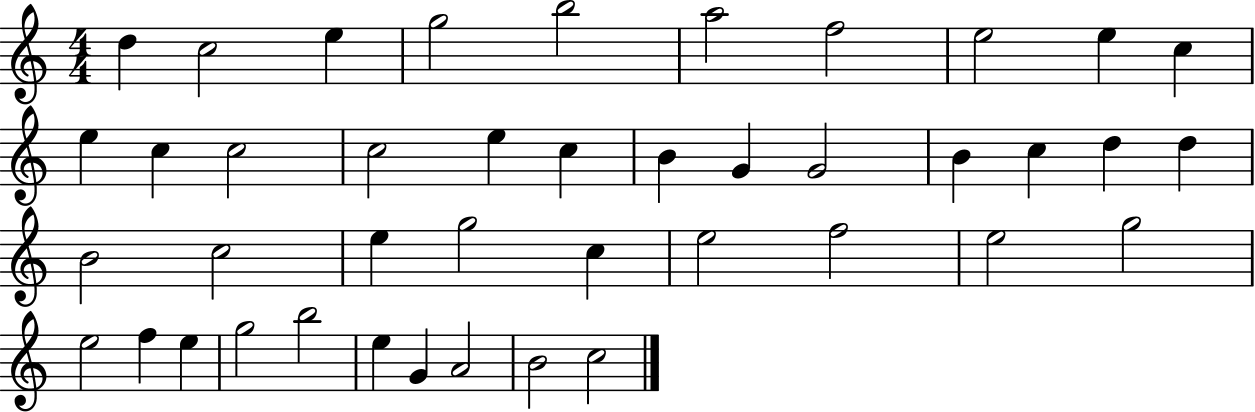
{
  \clef treble
  \numericTimeSignature
  \time 4/4
  \key c \major
  d''4 c''2 e''4 | g''2 b''2 | a''2 f''2 | e''2 e''4 c''4 | \break e''4 c''4 c''2 | c''2 e''4 c''4 | b'4 g'4 g'2 | b'4 c''4 d''4 d''4 | \break b'2 c''2 | e''4 g''2 c''4 | e''2 f''2 | e''2 g''2 | \break e''2 f''4 e''4 | g''2 b''2 | e''4 g'4 a'2 | b'2 c''2 | \break \bar "|."
}